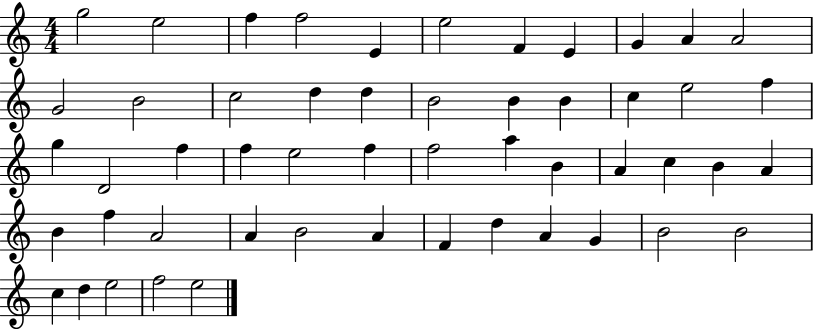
G5/h E5/h F5/q F5/h E4/q E5/h F4/q E4/q G4/q A4/q A4/h G4/h B4/h C5/h D5/q D5/q B4/h B4/q B4/q C5/q E5/h F5/q G5/q D4/h F5/q F5/q E5/h F5/q F5/h A5/q B4/q A4/q C5/q B4/q A4/q B4/q F5/q A4/h A4/q B4/h A4/q F4/q D5/q A4/q G4/q B4/h B4/h C5/q D5/q E5/h F5/h E5/h